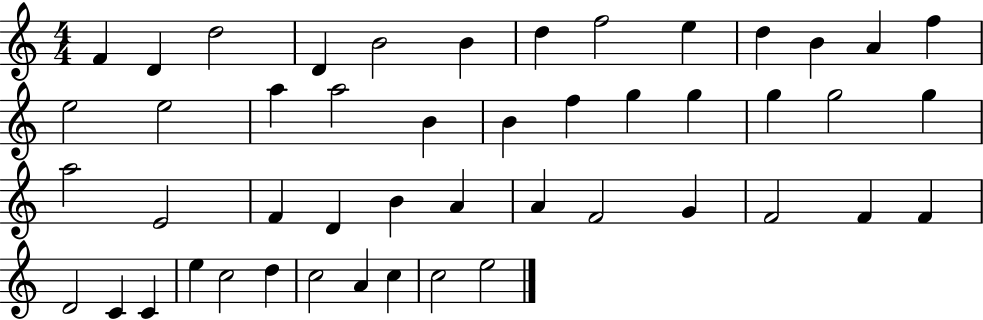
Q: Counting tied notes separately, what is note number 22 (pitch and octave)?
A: G5